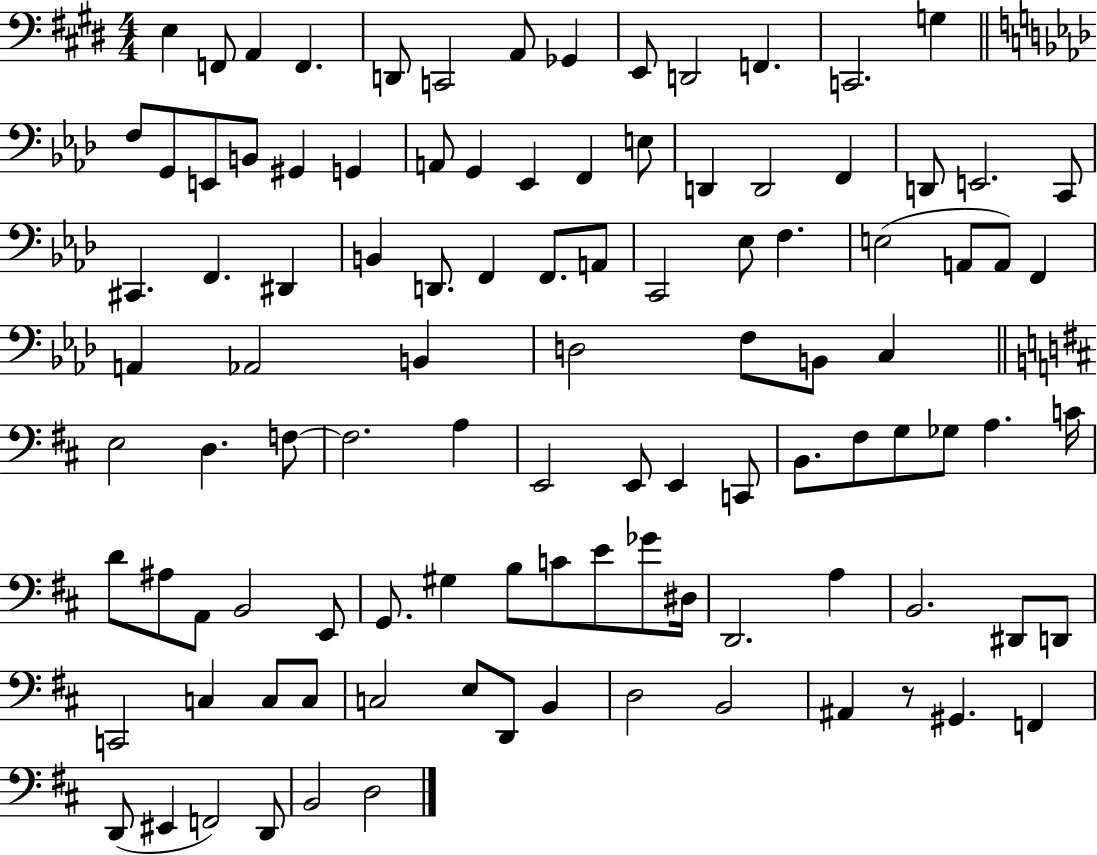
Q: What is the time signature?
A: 4/4